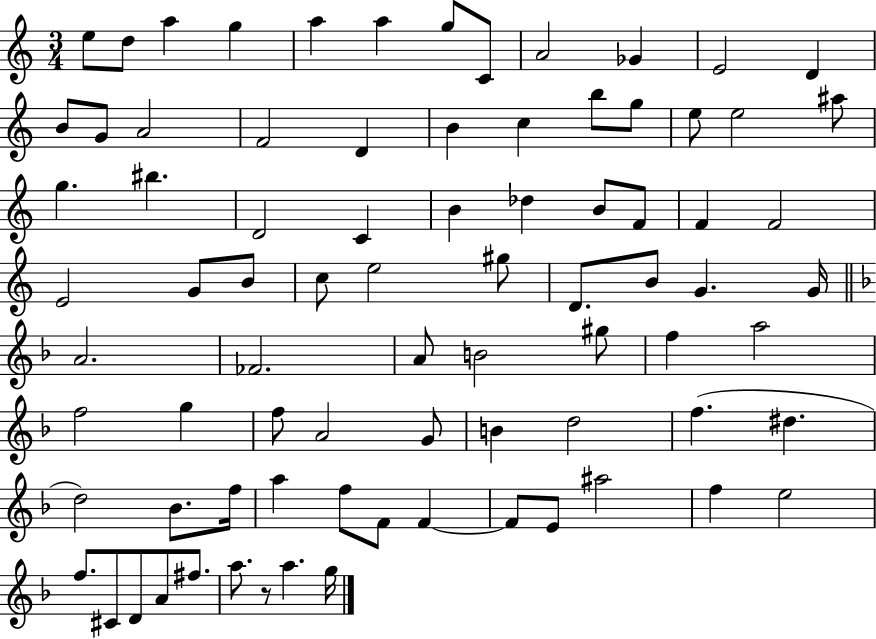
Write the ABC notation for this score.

X:1
T:
M:3/4
L:1/8
K:C
e d a2 g2 | a2 a2 g C | A4 _G2 | E4 D2 |
B G A4 | F4 D2 | B2 c2 b g | e e4 ^a |
g3 ^b3 | D4 C2 | B2 _d2 B F | F2 F4 |
E4 G B | c e4 ^g | D3/2 B G3 G/2 ||
K:F
A6 | _F6 | A =B4 ^g | f2 a4 |
f4 g2 | f A4 G | =B2 d4 | (f3 ^d3 |
d4) B3/2 f/2 | a2 f F F2- | F E ^a4 | f2 e4 |
f3/2 ^C D A ^f3/2 | a3/2 z a3 g/2 |]